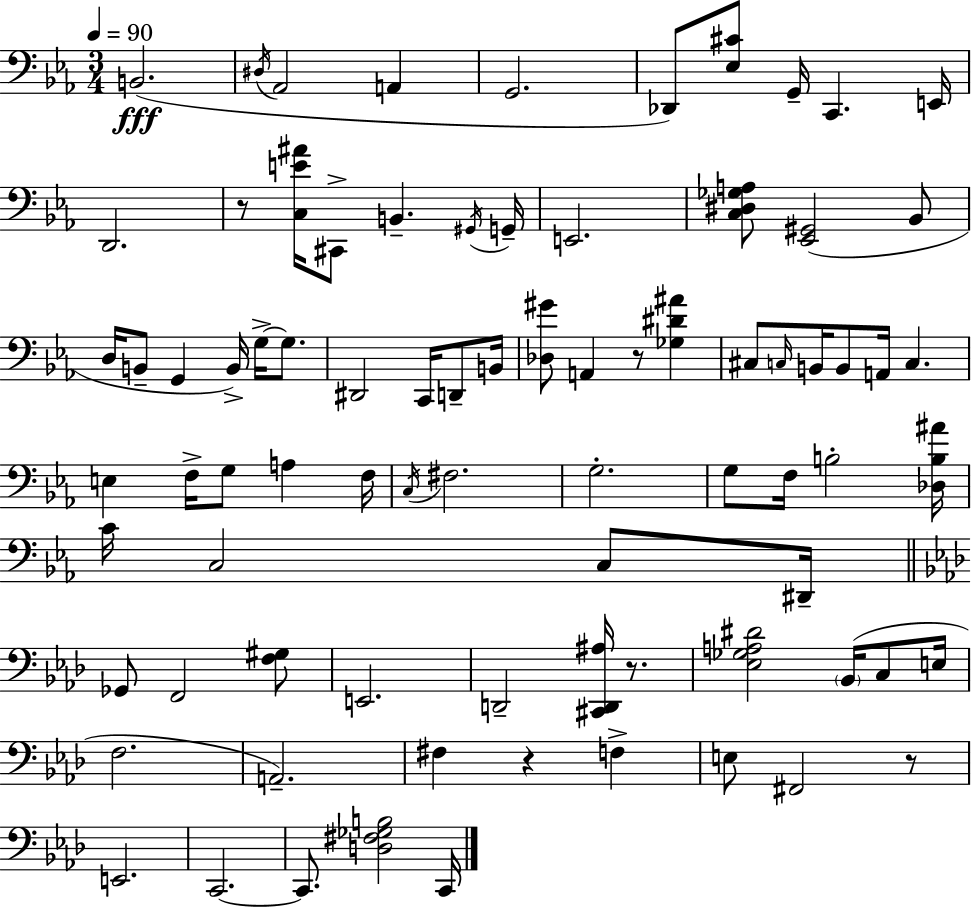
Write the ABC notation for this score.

X:1
T:
M:3/4
L:1/8
Q:1/4=90
K:Eb clef=bass
(!fff!=B,,6 | {/^D,/2} A,,4 =A,,2 | G,,6 | _D,,) [E,^C] !tenuto!G,,/2 =C,,3 =E,,/2 |
D,,6 | z [C,=E^A]/2 !accent!^C,, !tenuto!=B,,3 {/^G,,/2} !tenuto!=G,,/2 | =E,,6 | [C,^D,_G,=A,] ([E,,^G,,]4 B,, |
D,/2 !tenuto!=B,, G,,2 !accent!=B,,/2) !accent!G,/2- G,3/2 | ^D,,4 C,,/2 !tenuto!=D,, =B,,/2 | [_D,^G] =A,,2 z [_G,^D^A]2 | ^C, {=C,/2} =B,,/2 =B,, =A,,/2 =C,3 |
=E,2 !accent!F,/2 G, =A,2 F,/2 | {/C,/2} ^F,6 | .G,6 | G, F,/2 .=B,4 [_D,=B,^A]/2 |
C/2 C,4 C, !tenuto!^D,,/2 ||
K:Ab clef=bass
_G,, F,,4 [F,^G,] | =E,,6 | !tenuto!=D,,4 [^C,,=D,,^A,]/2 z3/2 | [E,_G,=A,^D]4 (B,,/2 C, =E,/2 |
F,6 | !tenuto!=A,,6) | ^F,2 z2 !accent!=F,2 | =E, ^F,,4 z |
=E,,6 | C,,6- | C,,3/2 [=D,^F,_G,=B,]4 C,,/2 |]